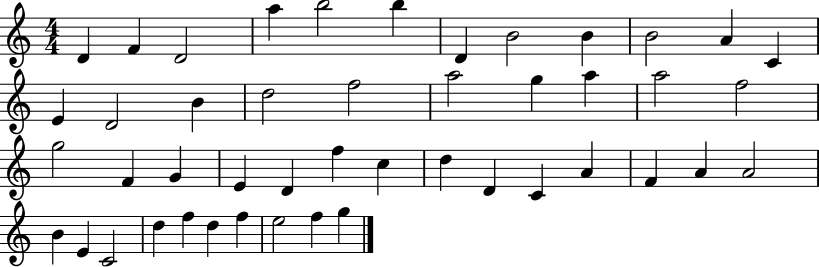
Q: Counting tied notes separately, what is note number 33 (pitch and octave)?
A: A4